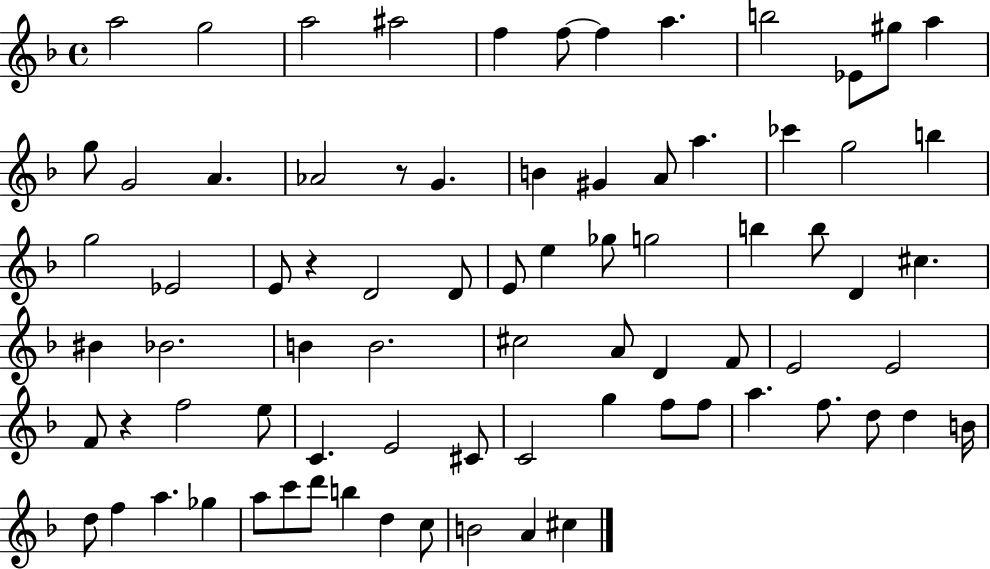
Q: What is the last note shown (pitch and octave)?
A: C#5